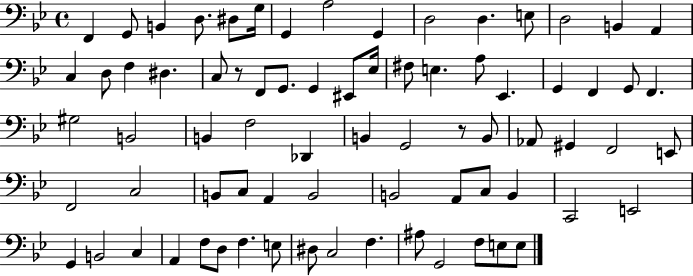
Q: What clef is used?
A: bass